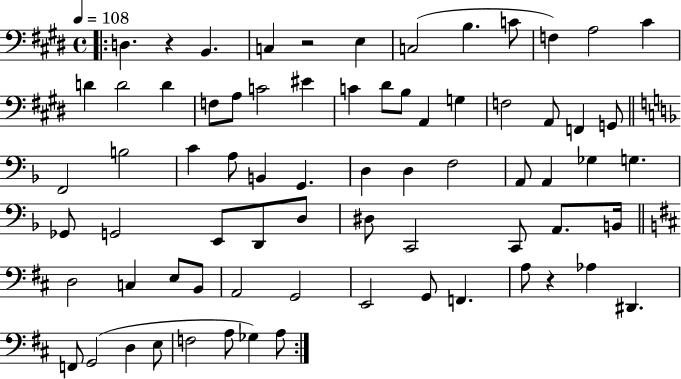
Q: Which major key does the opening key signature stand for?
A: E major